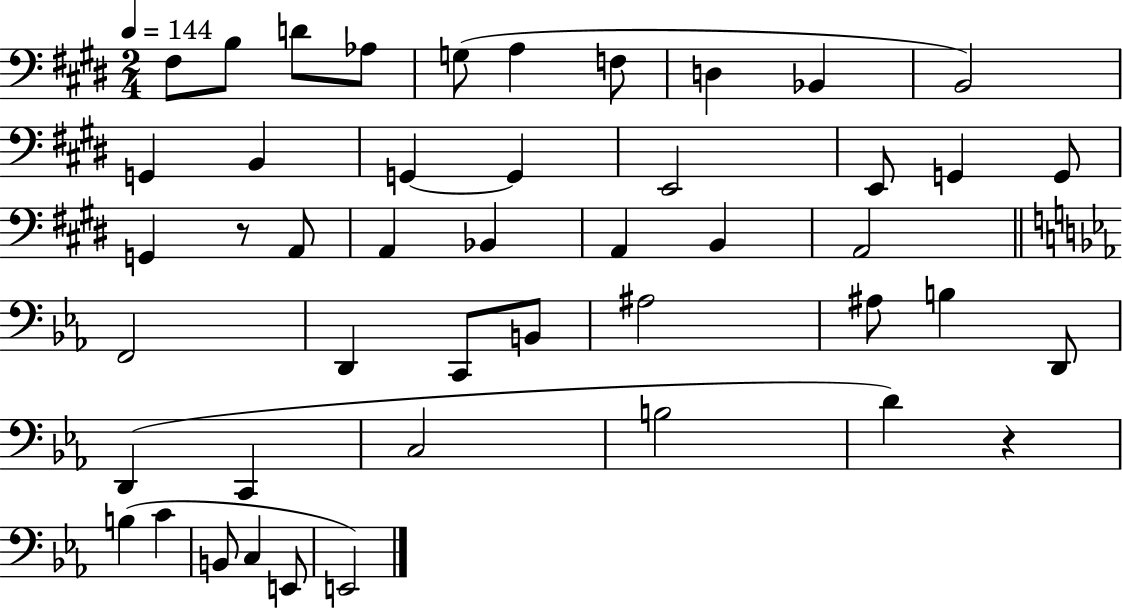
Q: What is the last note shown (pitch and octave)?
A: E2